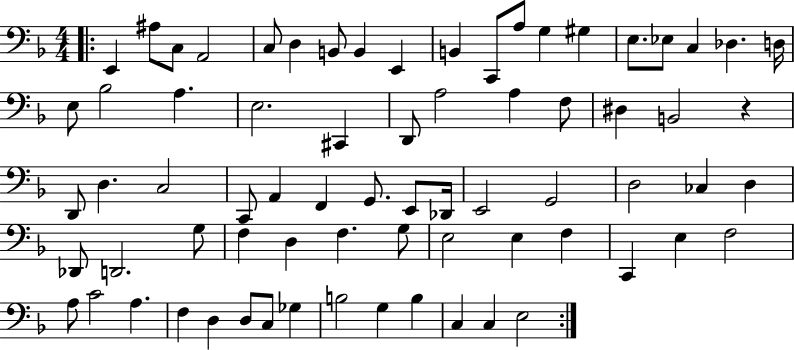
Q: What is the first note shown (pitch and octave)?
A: E2